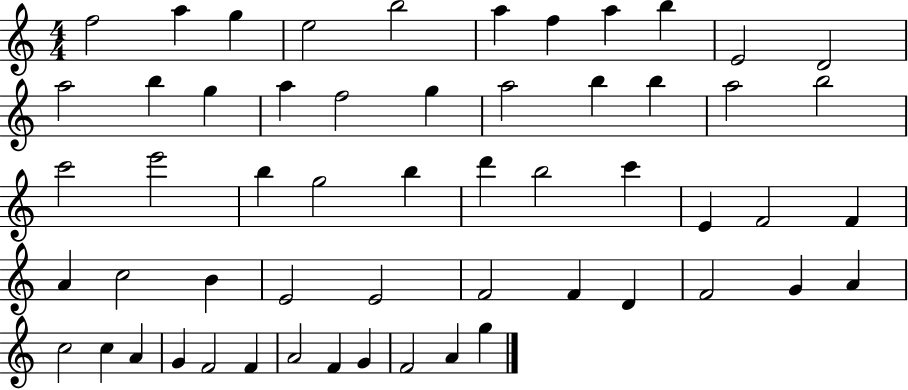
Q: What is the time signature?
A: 4/4